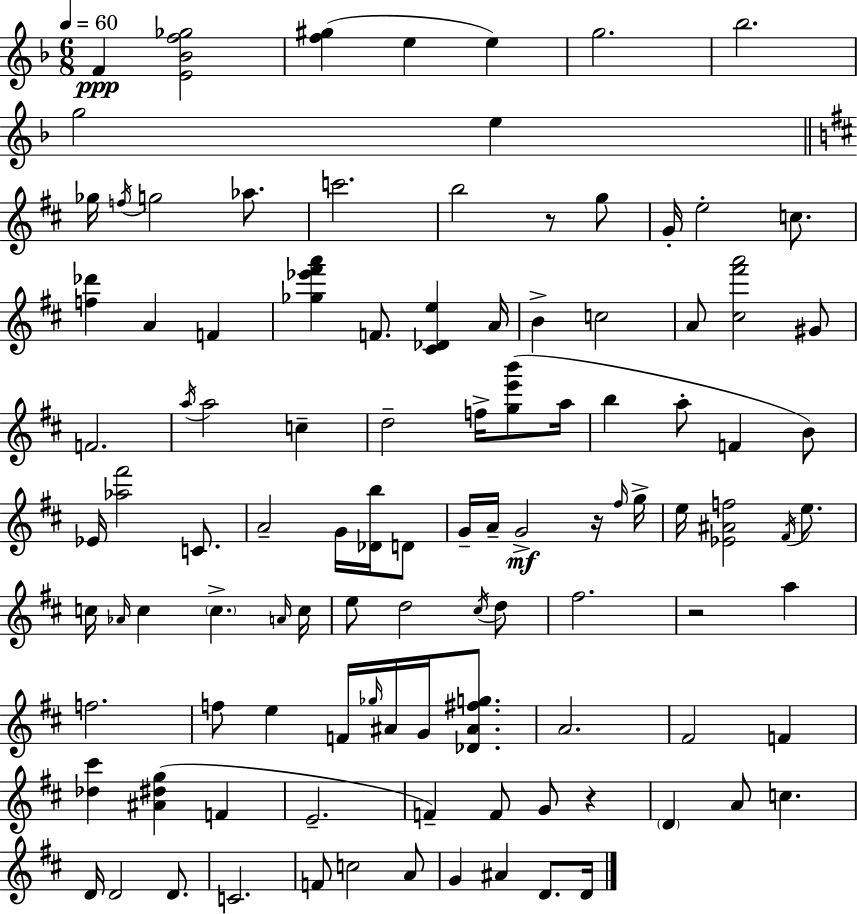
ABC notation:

X:1
T:
M:6/8
L:1/8
Q:1/4=60
K:Dm
!ppp!F2 [EBf_g]4 | ([f^g]2 e2 e2) | g6 | b6 |
g4 e2 ||
K:D
_g/2 {/=f/2} =g4 _a3/2 | =c'6 | b4 z g | .G/2 .e4 =c3/2 |
[=f_d']2 A2 =F2 | [_g_e'f'a']2 =F3/2 [C_D=e]2 A/2 | !accent!B2 =c4 | A [cf'a']4 ^G |
=F6 | {/a/2} a4 !tenuto!=c2 | !tenuto!d4 !accent!=f/2 ([ge'b'] a/2 | b2 .a =F2 B) |
_E/2 [_af']4 =C3/2 | !tenuto!A4 G/2 [_Db]/2 =D | !tenuto!G/2 !tenuto!A/2 !mf!!accent!G4 z/2 {f/2} !accent!g/2 | e/2 [_E^A=f]4 {/^F/2} =e3/2 |
=c/2 {_A/2} =c2 !accent!=c3 {=A/2} =c/2 | e d4 {/c/2} d | f6 | z4 a2 |
=f6 | =f e2 =F/2 {_g/2} ^A/2 =G/2 [_D^A^f=g]3/2 | A6 | F4 =F2 |
[_dc']2 ([^A^dg]2 =F2 | !tenuto!E6 | !tenuto!=F2) =F G z2 | D2 A =c3 |
D/2 D4 D3/2 | =C6 | =F =c4 A | G2 ^A2 D3/2 D/2 |]